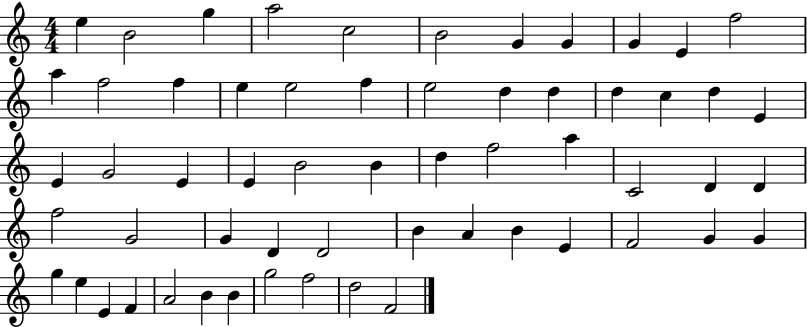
E5/q B4/h G5/q A5/h C5/h B4/h G4/q G4/q G4/q E4/q F5/h A5/q F5/h F5/q E5/q E5/h F5/q E5/h D5/q D5/q D5/q C5/q D5/q E4/q E4/q G4/h E4/q E4/q B4/h B4/q D5/q F5/h A5/q C4/h D4/q D4/q F5/h G4/h G4/q D4/q D4/h B4/q A4/q B4/q E4/q F4/h G4/q G4/q G5/q E5/q E4/q F4/q A4/h B4/q B4/q G5/h F5/h D5/h F4/h